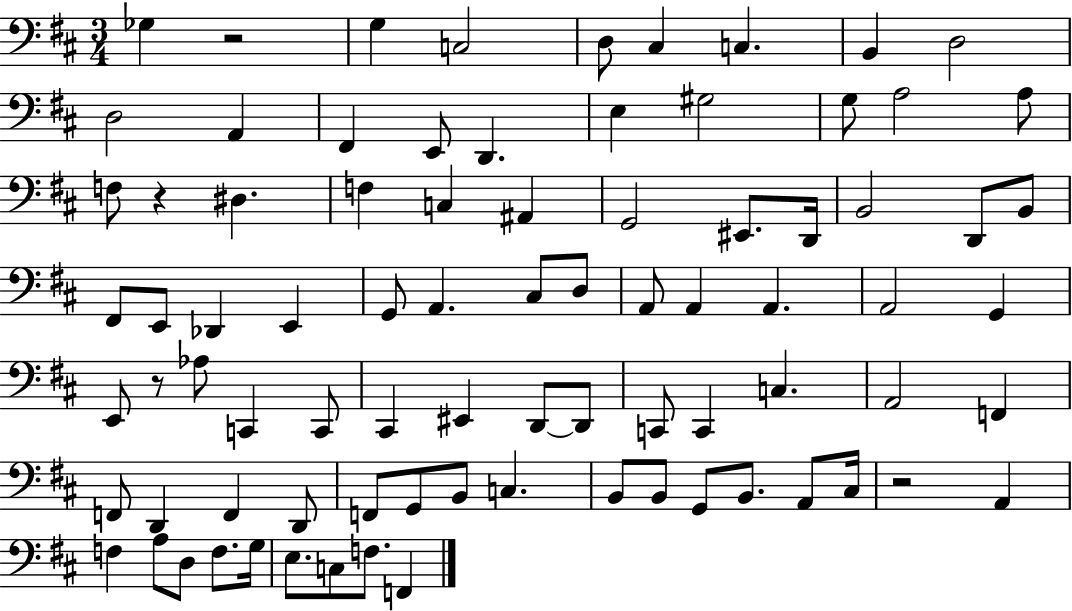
X:1
T:
M:3/4
L:1/8
K:D clef=bass
_G,2 z4 | G,2 =C,4 | D, C,2 =C,3 | B,,2 D,4 |
D,4 A,,2 | F,,2 E,, D,,3 | E,2 ^G,4 | G, A,4 A, |
=F, z2 ^D,3 | =F,2 =C,2 ^A,,2 | G,,4 ^E,,3/2 D,,/2 | B,,4 D,, B,, |
F,, E,, _D,,2 E,,2 | G,, A,,3 C, D, | A,, A,,2 A,,3 | A,,4 G,,2 |
E,, z _A, =C,,2 =C,, | C,,2 ^E,,2 D,,- D,, | =C,, =C,,2 =C,3 | A,,4 =F,,2 |
=F,, D,,2 =F,,2 D,, | =F,, G,, B,, =C,3 | B,, B,, G,, B,,3/2 A,, C,/2 | z4 A,,2 |
=F,2 A, D, =F,3/2 G,/2 | E,3/2 =C, =F,3/2 =F,,2 |]